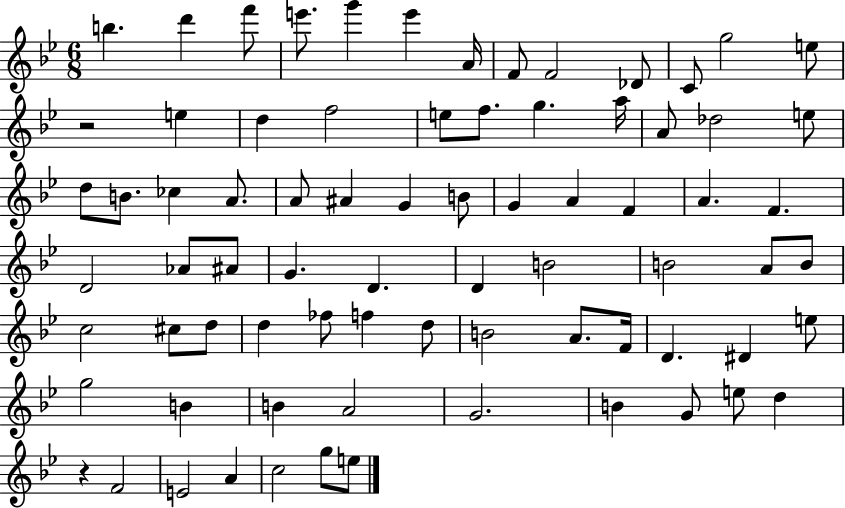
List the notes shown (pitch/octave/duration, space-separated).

B5/q. D6/q F6/e E6/e. G6/q E6/q A4/s F4/e F4/h Db4/e C4/e G5/h E5/e R/h E5/q D5/q F5/h E5/e F5/e. G5/q. A5/s A4/e Db5/h E5/e D5/e B4/e. Cb5/q A4/e. A4/e A#4/q G4/q B4/e G4/q A4/q F4/q A4/q. F4/q. D4/h Ab4/e A#4/e G4/q. D4/q. D4/q B4/h B4/h A4/e B4/e C5/h C#5/e D5/e D5/q Fb5/e F5/q D5/e B4/h A4/e. F4/s D4/q. D#4/q E5/e G5/h B4/q B4/q A4/h G4/h. B4/q G4/e E5/e D5/q R/q F4/h E4/h A4/q C5/h G5/e E5/e